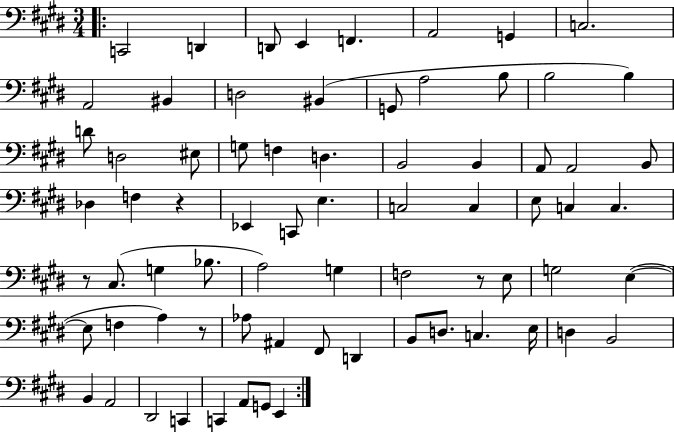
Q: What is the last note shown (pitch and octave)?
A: E2